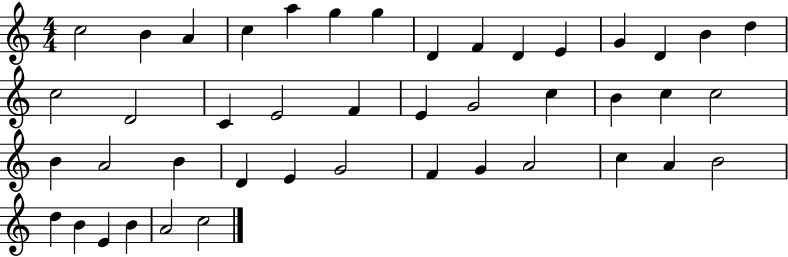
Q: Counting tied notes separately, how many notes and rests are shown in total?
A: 44